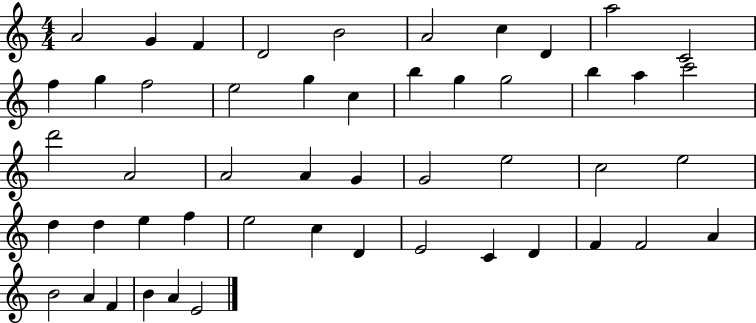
A4/h G4/q F4/q D4/h B4/h A4/h C5/q D4/q A5/h C4/h F5/q G5/q F5/h E5/h G5/q C5/q B5/q G5/q G5/h B5/q A5/q C6/h D6/h A4/h A4/h A4/q G4/q G4/h E5/h C5/h E5/h D5/q D5/q E5/q F5/q E5/h C5/q D4/q E4/h C4/q D4/q F4/q F4/h A4/q B4/h A4/q F4/q B4/q A4/q E4/h